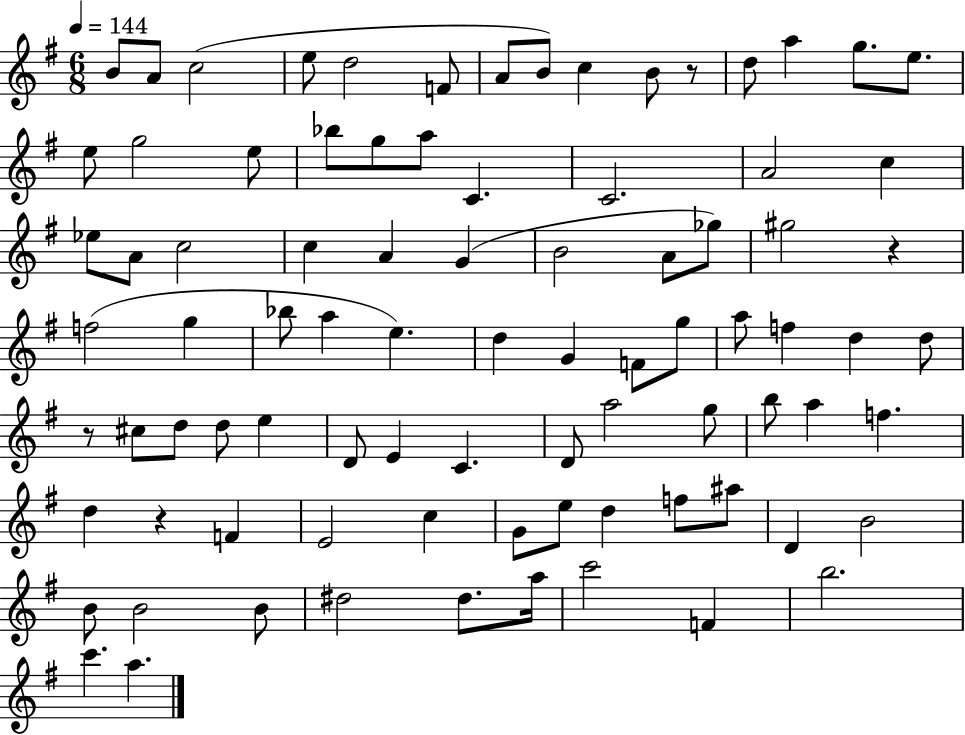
B4/e A4/e C5/h E5/e D5/h F4/e A4/e B4/e C5/q B4/e R/e D5/e A5/q G5/e. E5/e. E5/e G5/h E5/e Bb5/e G5/e A5/e C4/q. C4/h. A4/h C5/q Eb5/e A4/e C5/h C5/q A4/q G4/q B4/h A4/e Gb5/e G#5/h R/q F5/h G5/q Bb5/e A5/q E5/q. D5/q G4/q F4/e G5/e A5/e F5/q D5/q D5/e R/e C#5/e D5/e D5/e E5/q D4/e E4/q C4/q. D4/e A5/h G5/e B5/e A5/q F5/q. D5/q R/q F4/q E4/h C5/q G4/e E5/e D5/q F5/e A#5/e D4/q B4/h B4/e B4/h B4/e D#5/h D#5/e. A5/s C6/h F4/q B5/h. C6/q. A5/q.